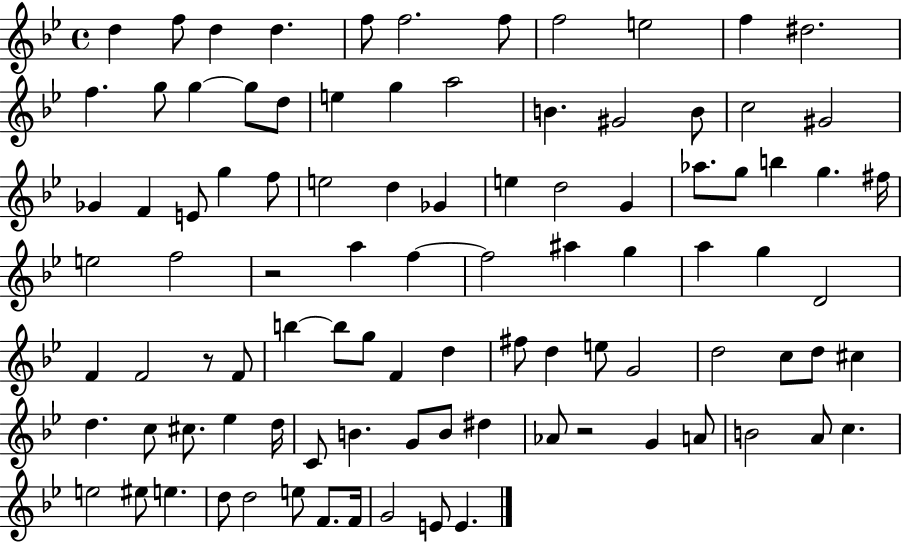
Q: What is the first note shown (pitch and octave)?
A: D5